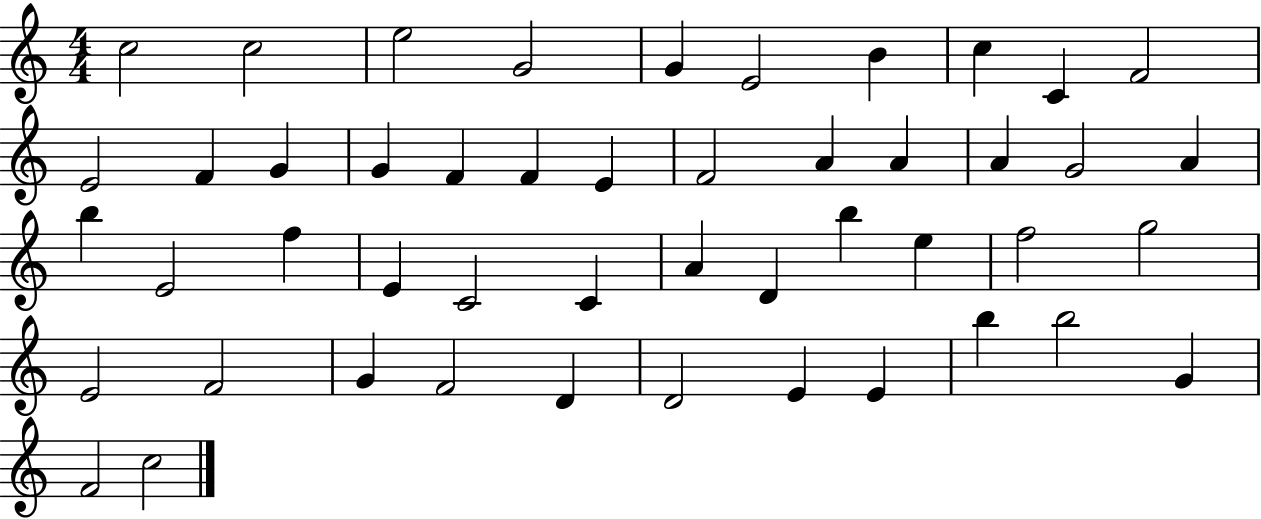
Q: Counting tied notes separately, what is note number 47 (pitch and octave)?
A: F4